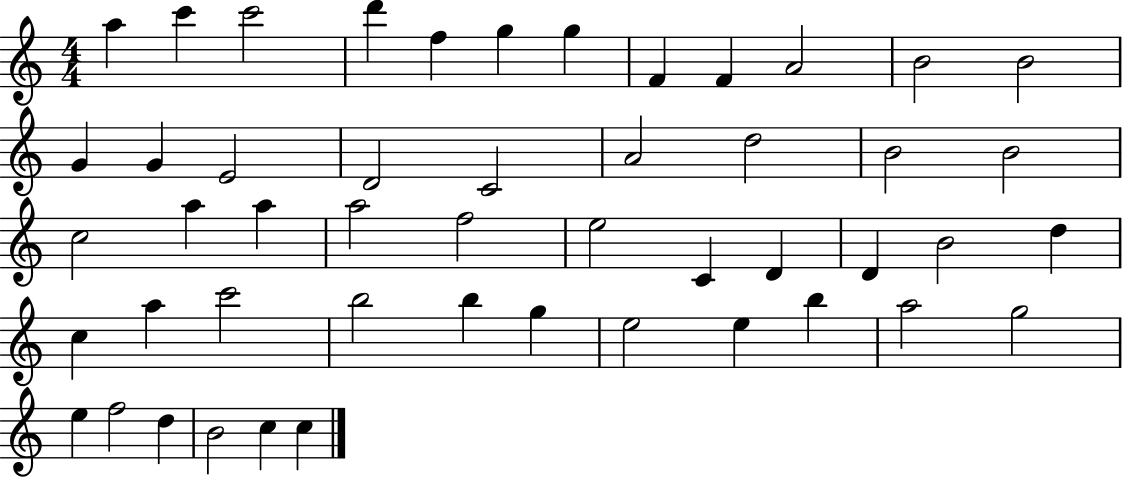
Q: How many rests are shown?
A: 0